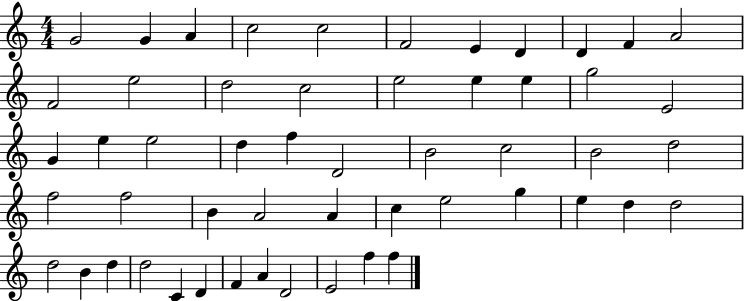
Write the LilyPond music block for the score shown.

{
  \clef treble
  \numericTimeSignature
  \time 4/4
  \key c \major
  g'2 g'4 a'4 | c''2 c''2 | f'2 e'4 d'4 | d'4 f'4 a'2 | \break f'2 e''2 | d''2 c''2 | e''2 e''4 e''4 | g''2 e'2 | \break g'4 e''4 e''2 | d''4 f''4 d'2 | b'2 c''2 | b'2 d''2 | \break f''2 f''2 | b'4 a'2 a'4 | c''4 e''2 g''4 | e''4 d''4 d''2 | \break d''2 b'4 d''4 | d''2 c'4 d'4 | f'4 a'4 d'2 | e'2 f''4 f''4 | \break \bar "|."
}